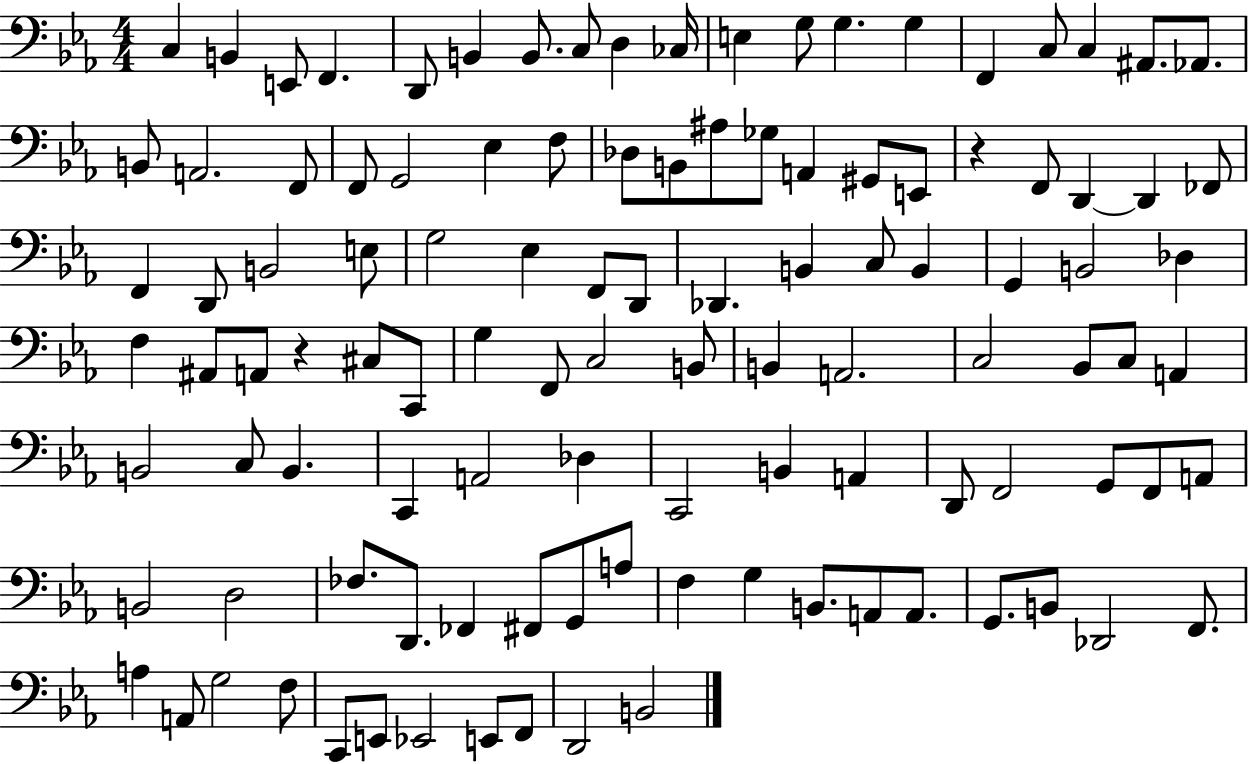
C3/q B2/q E2/e F2/q. D2/e B2/q B2/e. C3/e D3/q Cb3/s E3/q G3/e G3/q. G3/q F2/q C3/e C3/q A#2/e. Ab2/e. B2/e A2/h. F2/e F2/e G2/h Eb3/q F3/e Db3/e B2/e A#3/e Gb3/e A2/q G#2/e E2/e R/q F2/e D2/q D2/q Fb2/e F2/q D2/e B2/h E3/e G3/h Eb3/q F2/e D2/e Db2/q. B2/q C3/e B2/q G2/q B2/h Db3/q F3/q A#2/e A2/e R/q C#3/e C2/e G3/q F2/e C3/h B2/e B2/q A2/h. C3/h Bb2/e C3/e A2/q B2/h C3/e B2/q. C2/q A2/h Db3/q C2/h B2/q A2/q D2/e F2/h G2/e F2/e A2/e B2/h D3/h Fb3/e. D2/e. Fb2/q F#2/e G2/e A3/e F3/q G3/q B2/e. A2/e A2/e. G2/e. B2/e Db2/h F2/e. A3/q A2/e G3/h F3/e C2/e E2/e Eb2/h E2/e F2/e D2/h B2/h